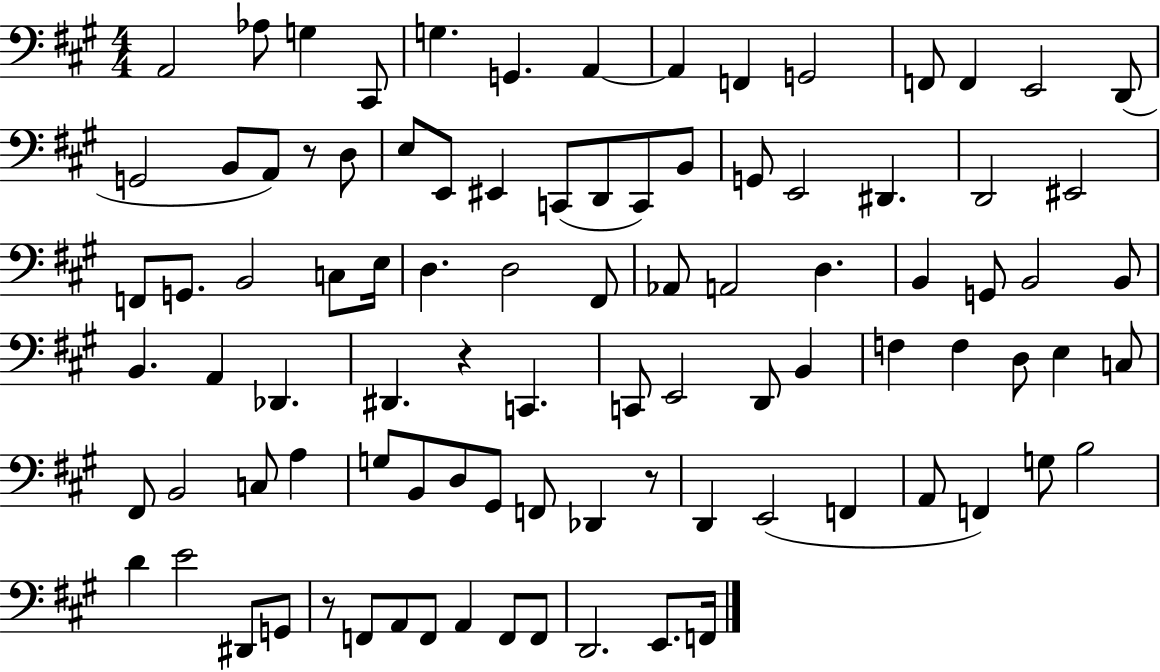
A2/h Ab3/e G3/q C#2/e G3/q. G2/q. A2/q A2/q F2/q G2/h F2/e F2/q E2/h D2/e G2/h B2/e A2/e R/e D3/e E3/e E2/e E#2/q C2/e D2/e C2/e B2/e G2/e E2/h D#2/q. D2/h E#2/h F2/e G2/e. B2/h C3/e E3/s D3/q. D3/h F#2/e Ab2/e A2/h D3/q. B2/q G2/e B2/h B2/e B2/q. A2/q Db2/q. D#2/q. R/q C2/q. C2/e E2/h D2/e B2/q F3/q F3/q D3/e E3/q C3/e F#2/e B2/h C3/e A3/q G3/e B2/e D3/e G#2/e F2/e Db2/q R/e D2/q E2/h F2/q A2/e F2/q G3/e B3/h D4/q E4/h D#2/e G2/e R/e F2/e A2/e F2/e A2/q F2/e F2/e D2/h. E2/e. F2/s